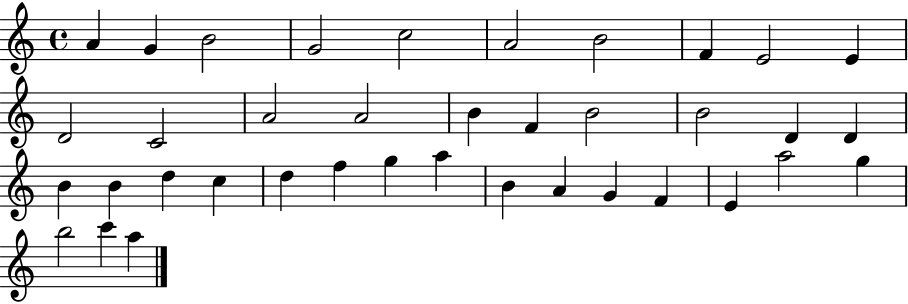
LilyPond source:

{
  \clef treble
  \time 4/4
  \defaultTimeSignature
  \key c \major
  a'4 g'4 b'2 | g'2 c''2 | a'2 b'2 | f'4 e'2 e'4 | \break d'2 c'2 | a'2 a'2 | b'4 f'4 b'2 | b'2 d'4 d'4 | \break b'4 b'4 d''4 c''4 | d''4 f''4 g''4 a''4 | b'4 a'4 g'4 f'4 | e'4 a''2 g''4 | \break b''2 c'''4 a''4 | \bar "|."
}